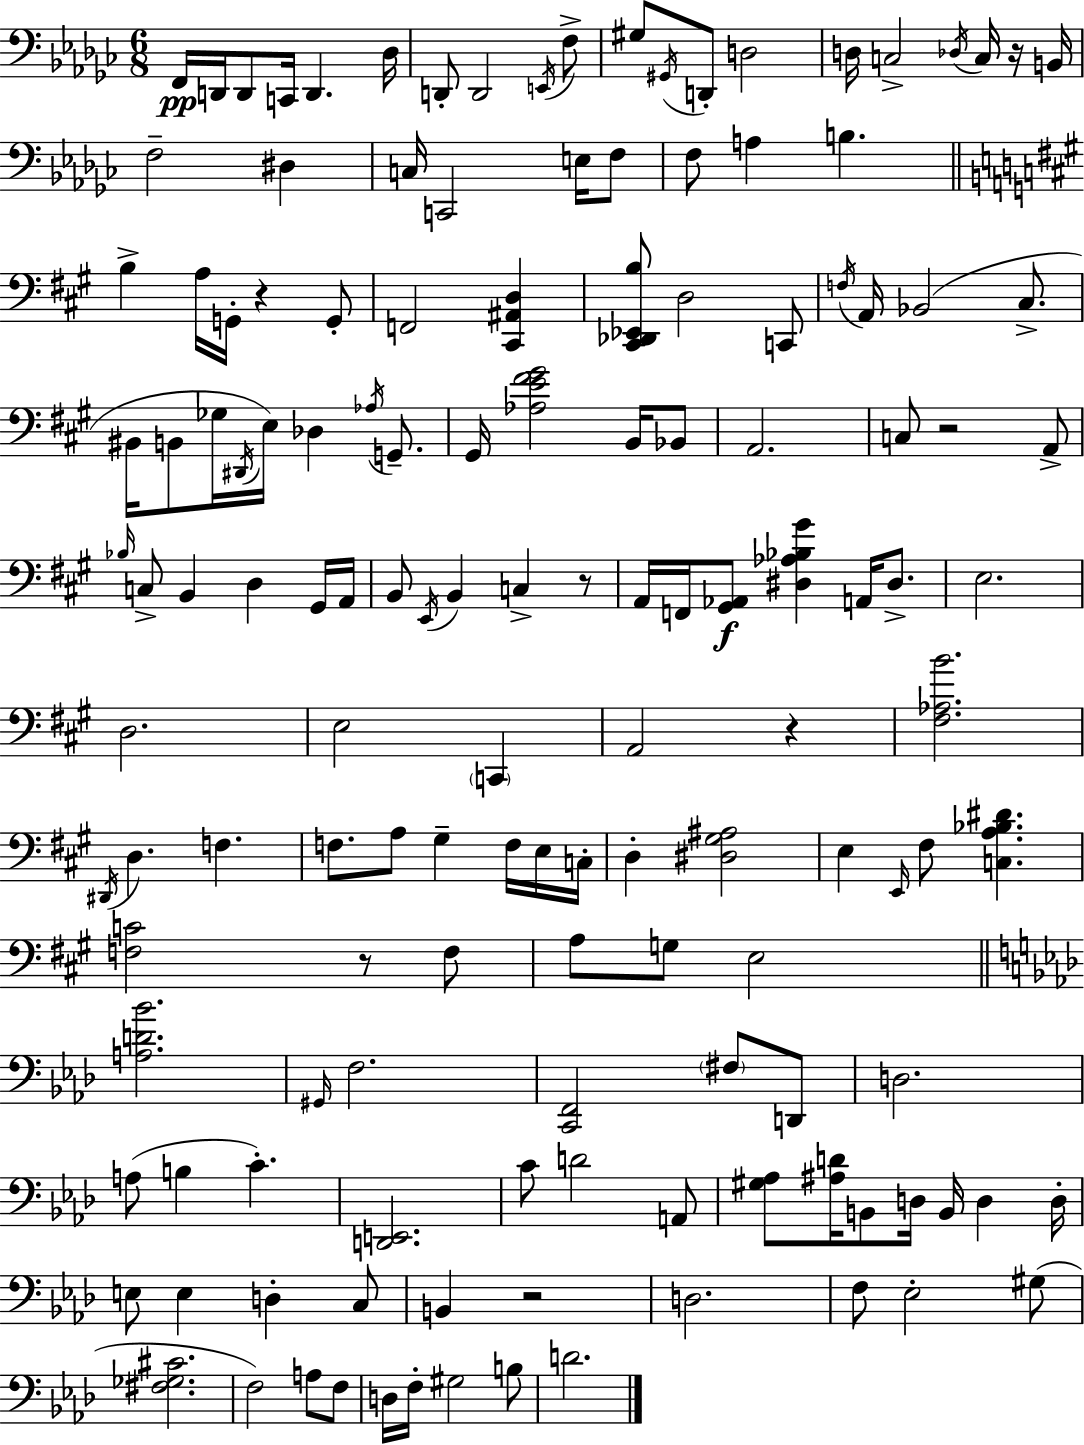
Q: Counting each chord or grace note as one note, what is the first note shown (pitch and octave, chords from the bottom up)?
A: F2